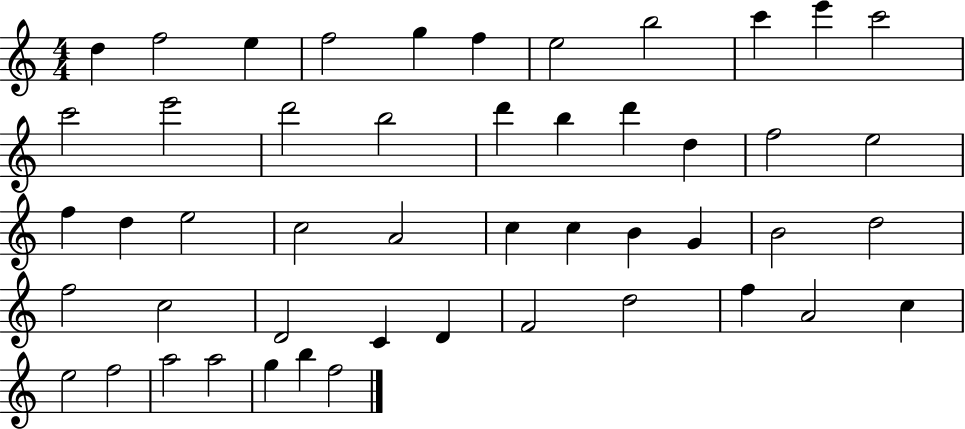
D5/q F5/h E5/q F5/h G5/q F5/q E5/h B5/h C6/q E6/q C6/h C6/h E6/h D6/h B5/h D6/q B5/q D6/q D5/q F5/h E5/h F5/q D5/q E5/h C5/h A4/h C5/q C5/q B4/q G4/q B4/h D5/h F5/h C5/h D4/h C4/q D4/q F4/h D5/h F5/q A4/h C5/q E5/h F5/h A5/h A5/h G5/q B5/q F5/h